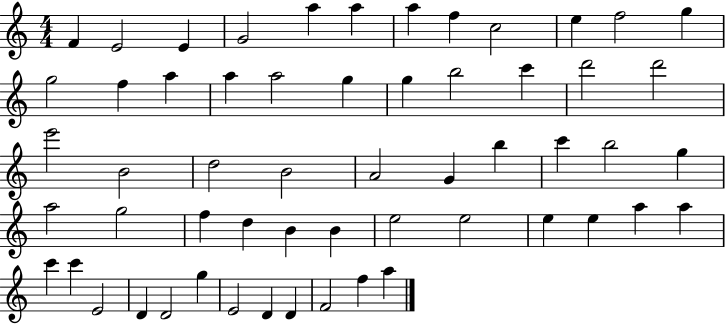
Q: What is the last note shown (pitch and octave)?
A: A5